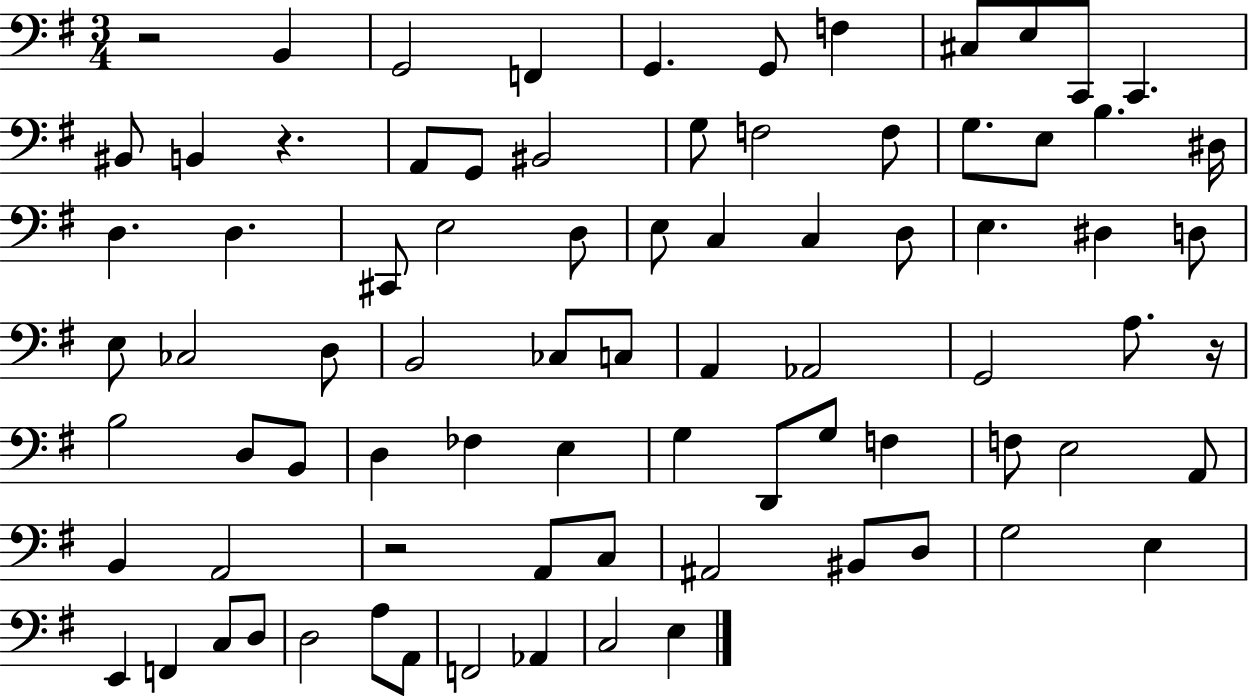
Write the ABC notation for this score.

X:1
T:
M:3/4
L:1/8
K:G clef=bass
z4 B,,2 | G,,4 =F,,2 | G,,3 G,, =F,2 | ^C, E, =C,, =C,,3 |
^B,, =B,,2 z3 | A,, G,, ^B,,4 | G, =F,4 =F, | G,3/2 E, B,3 ^D,/2 |
D,3 D,3 | ^C,, E,4 D, | E, C,2 C,2 D, | E,3 ^D,2 =D, |
E, _C,4 D, | B,,4 _C, =C, | A,,2 _A,,4 | G,,4 A,3/2 z/2 |
B,4 D, B,, | D,2 _F,2 E,2 | G,2 D,, G, =F,2 | =F, E,4 A,, |
B,,2 A,,4 | z4 A,, C, | ^A,,4 ^B,, D, | G,4 E,2 |
E,,2 =F,,2 C, D, | D,4 A, A,, | =F,,4 _A,,2 | C,4 E,2 |]